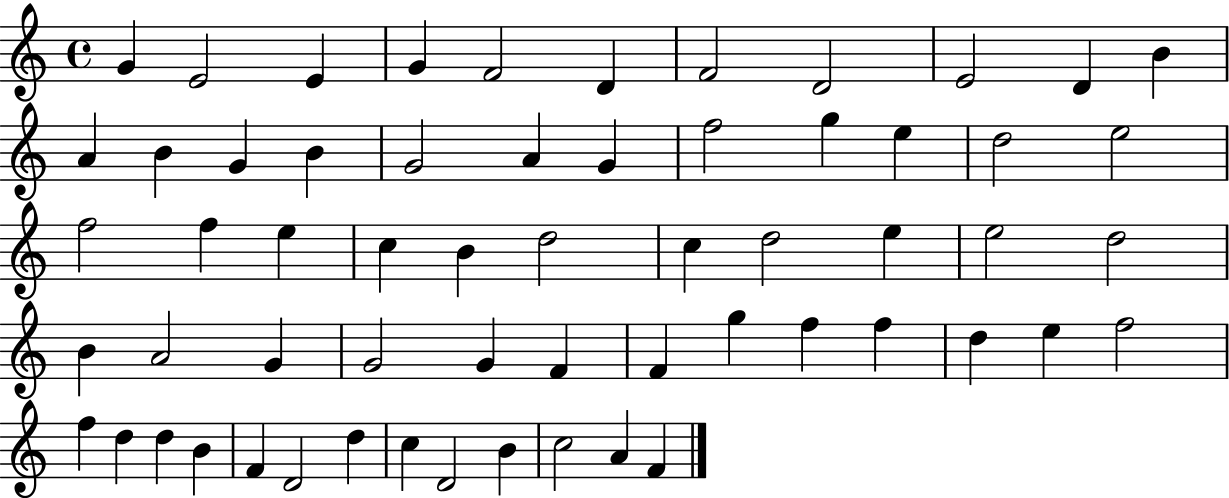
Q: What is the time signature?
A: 4/4